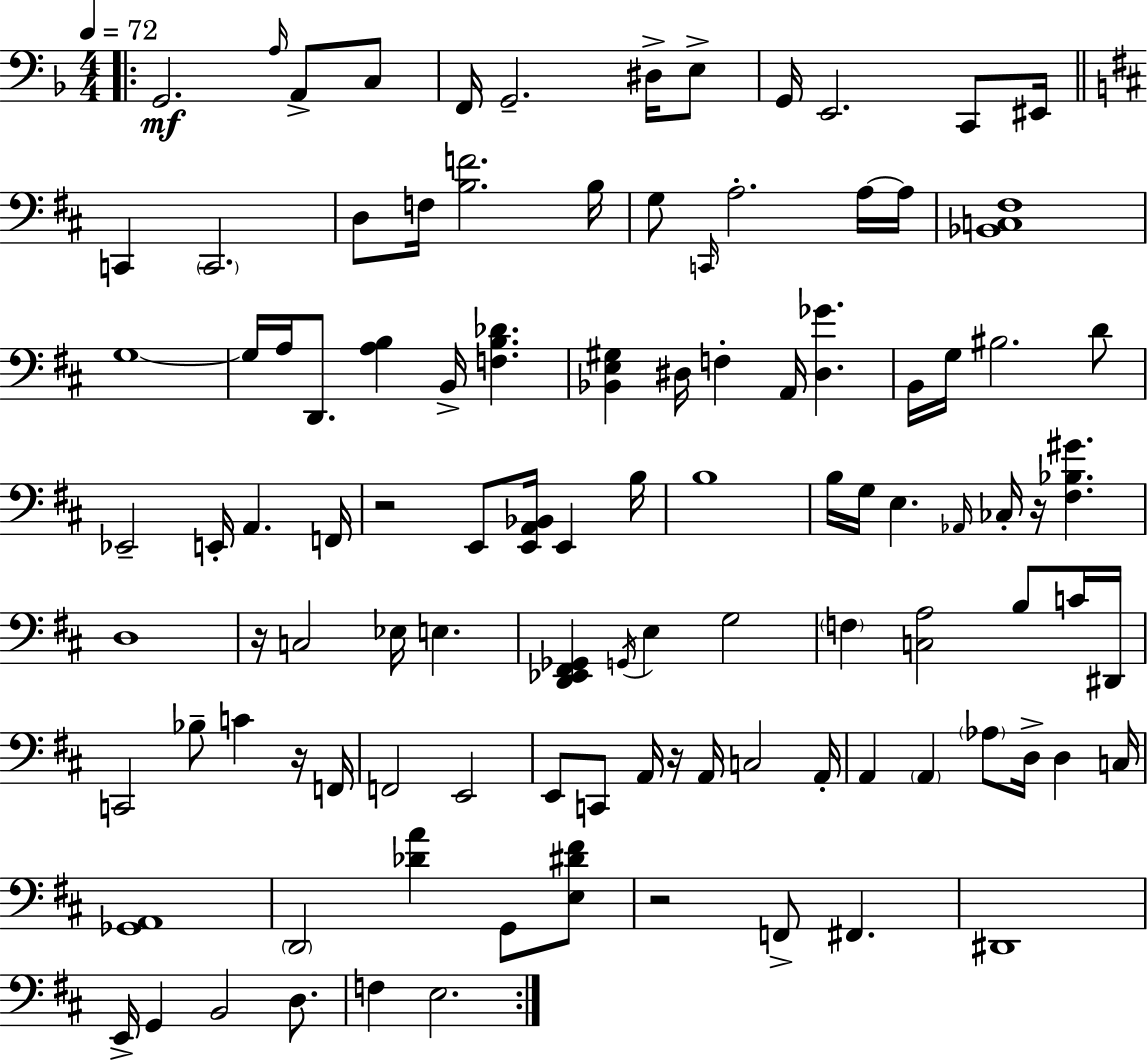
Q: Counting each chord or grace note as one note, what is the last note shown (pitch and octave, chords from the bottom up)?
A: E3